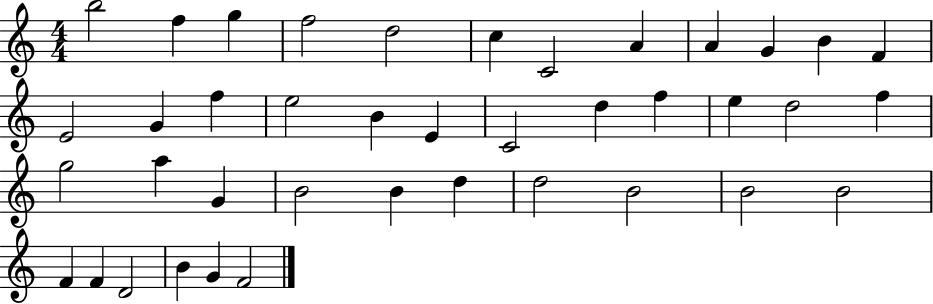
B5/h F5/q G5/q F5/h D5/h C5/q C4/h A4/q A4/q G4/q B4/q F4/q E4/h G4/q F5/q E5/h B4/q E4/q C4/h D5/q F5/q E5/q D5/h F5/q G5/h A5/q G4/q B4/h B4/q D5/q D5/h B4/h B4/h B4/h F4/q F4/q D4/h B4/q G4/q F4/h